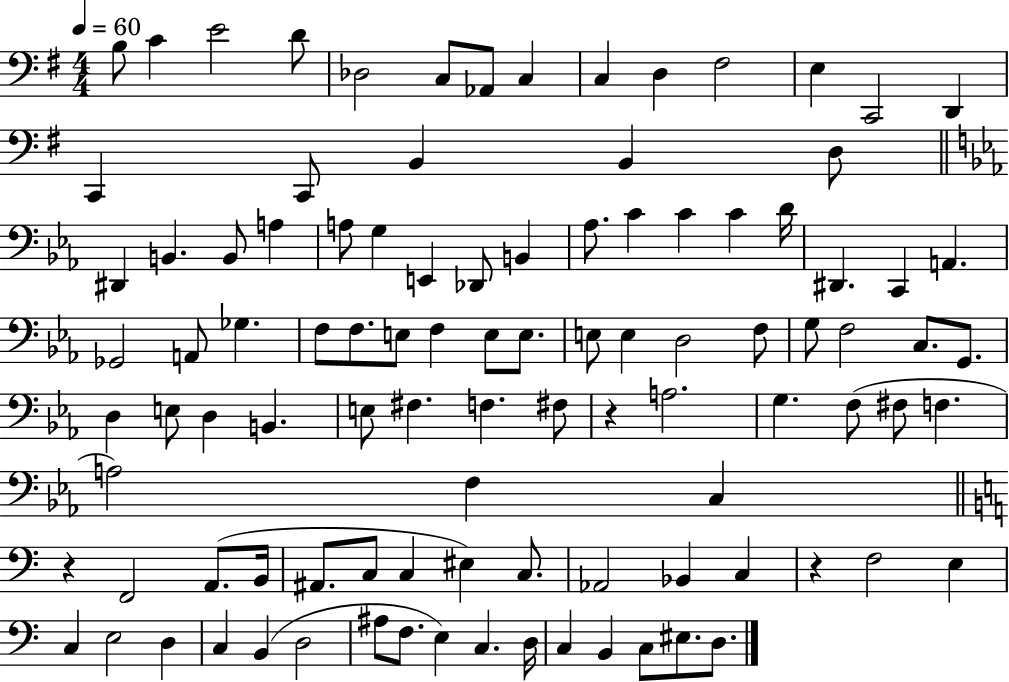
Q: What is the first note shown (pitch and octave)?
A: B3